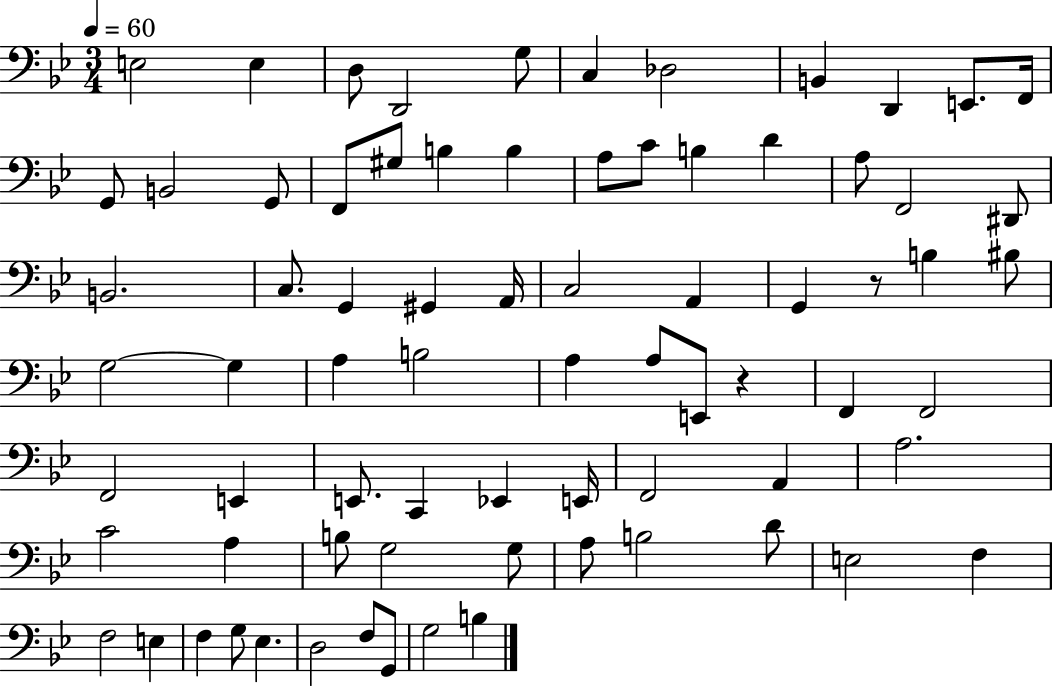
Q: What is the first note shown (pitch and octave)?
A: E3